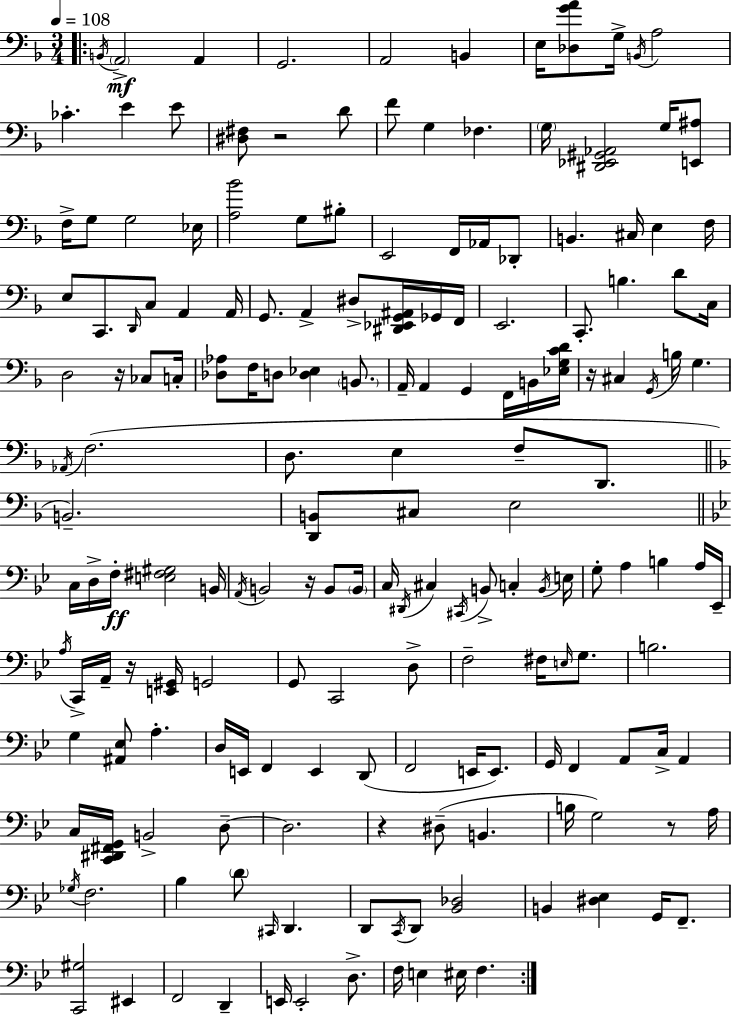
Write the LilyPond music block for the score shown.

{
  \clef bass
  \numericTimeSignature
  \time 3/4
  \key d \minor
  \tempo 4 = 108
  \repeat volta 2 { \bar ".|:" \acciaccatura { b,16 }\mf \parenthesize a,2-> a,4 | g,2. | a,2 b,4 | e16 <des g' a'>8 g16-> \acciaccatura { b,16 } a2 | \break ces'4.-. e'4 e'8 | <dis fis>8 r2 d'8 | f'8 g4 fes4. | \parenthesize g16 <dis, ees, gis, aes,>2 g16 <e, ais>8 | \break f16-> g8 g2 ees16 | <a bes'>2 g8 bis8-. | e,2 f,16 aes,16 des,8-. | b,4. cis16 e4 f16 | \break e8 c,8. \grace { d,16 } c8 a,4 a,16 | g,8. a,4-> dis8-> <dis, ees, g, ais,>16 ges,16 f,16 | e,2. | c,8.-. b4. d'8 c16 | \break d2 r16 ces8 c16-. | <des aes>8 f16 d8 <d ees>4 \parenthesize b,8. | a,16-- a,4 g,4 f,16 b,16 <ees g c' d'>16 | r16 cis4 \acciaccatura { g,16 } b16 g4. | \break \acciaccatura { aes,16 } f2.( | d8. e4 f8-- d,8. | \bar "||" \break \key f \major b,2.--) | <d, b,>8 cis8 e2 | \bar "||" \break \key bes \major c16 d16-> f16-.\ff <e fis gis>2 b,16 | \acciaccatura { a,16 } b,2 r16 b,8 \parenthesize b,16 | c16 \acciaccatura { dis,16 } cis4 \acciaccatura { cis,16 } b,8-> c4-. \acciaccatura { b,16 } e16 | g8-. a4 b4 a16 ees,16-- | \break \acciaccatura { a16 } c,16-> a,16-- r16 <e, gis,>16 g,2 | g,8 c,2 d8-> | f2-- fis16 \grace { e16 } g8. | b2. | \break g4 <ais, ees>8 a4.-. | d16 e,16 f,4 e,4 d,8( | f,2 e,16 e,8.) | g,16 f,4 a,8 c16-> a,4 | \break c16 <c, dis, fis, g,>16 b,2-> d8--~ | d2. | r4 dis8--( b,4. | b16 g2) r8 a16 | \break \acciaccatura { ges16 } f2. | bes4 \parenthesize d'8 \grace { cis,16 } d,4. | d,8 \acciaccatura { c,16 } d,8 <bes, des>2 | b,4 <dis ees>4 g,16 f,8.-- | \break <c, gis>2 eis,4 | f,2 d,4-- | e,16 e,2-. d8.-> | f16 e4 eis16 f4. | \break }
}